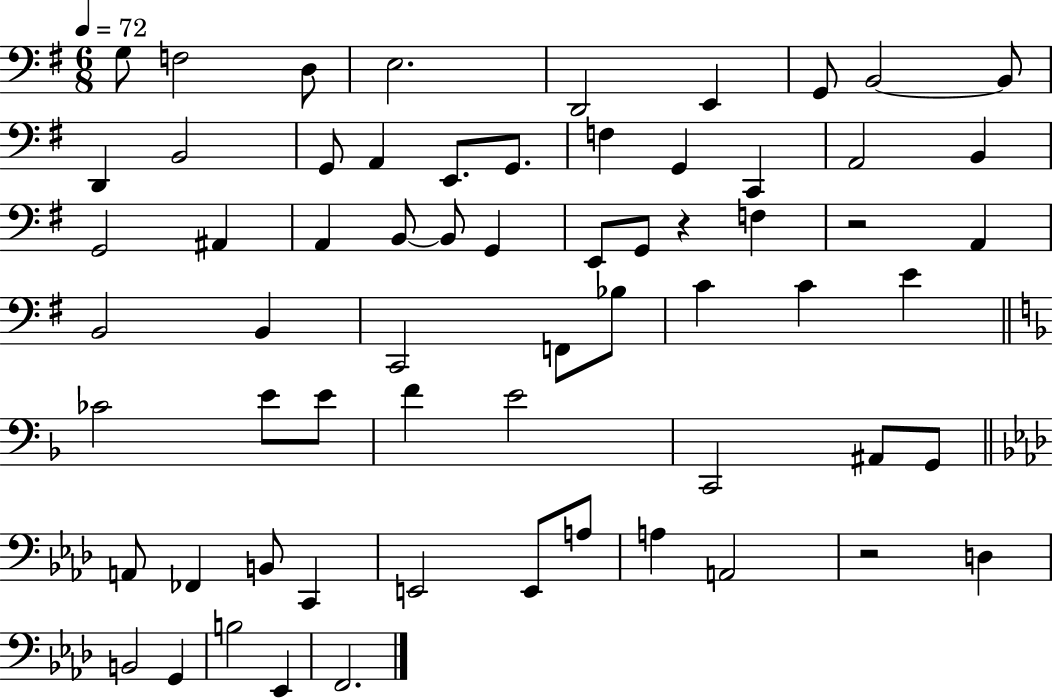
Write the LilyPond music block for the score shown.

{
  \clef bass
  \numericTimeSignature
  \time 6/8
  \key g \major
  \tempo 4 = 72
  g8 f2 d8 | e2. | d,2 e,4 | g,8 b,2~ b,8 | \break d,4 b,2 | g,8 a,4 e,8. g,8. | f4 g,4 c,4 | a,2 b,4 | \break g,2 ais,4 | a,4 b,8~ b,8 g,4 | e,8 g,8 r4 f4 | r2 a,4 | \break b,2 b,4 | c,2 f,8 bes8 | c'4 c'4 e'4 | \bar "||" \break \key f \major ces'2 e'8 e'8 | f'4 e'2 | c,2 ais,8 g,8 | \bar "||" \break \key f \minor a,8 fes,4 b,8 c,4 | e,2 e,8 a8 | a4 a,2 | r2 d4 | \break b,2 g,4 | b2 ees,4 | f,2. | \bar "|."
}